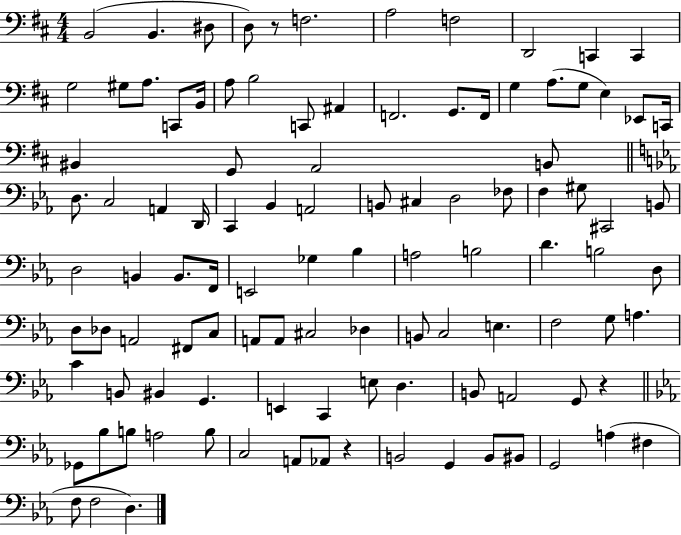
X:1
T:
M:4/4
L:1/8
K:D clef=bass
(B,,4 B,,3 ^D, | D,) z =F,6 | A,4 =F,4 | D,,4 =C,,2 =C,,2 |
G,4 ^G, A,3/2 =C,, B,,/2 | A, B,4 =C,, ^A,,2 | =F,,6 G,,3/2 =F,,/2 | G,2 (A,3/2 G, E,2) _E,, =C,,/2 |
^B,,2 G,, A,,4 =B,, ||
K:Cm clef=bass
D,3/2 C,4 =A,,2 D,,/2 | C,,2 B,,2 =A,,4 | =B,, ^C,2 D,4 _F, | F,2 ^G, ^C,,4 =B,, |
D,4 =B,,2 =B,,3/2 F,,/2 | =E,,4 _G,2 B,2 | =A,4 =B,4 | D3 =B,4 D, |
D, _D, =A,,4 ^F,, C, | =A,, =A,, ^C,4 _D,2 | =B,, C,4 =E,3 | F,4 G, =A,3 |
C2 =B,, ^B,,2 G,,3 | =E,,2 C,,2 =E, D,3 | =B,, =A,,4 G,, z2 ||
K:Eb clef=bass
_G,, B, =B, =A,4 =B, | C,4 =A,, _A,, z2 | =B,,4 G,,2 =B,, ^B,, | G,,4 (=A,2 ^F,2 |
F, F,4 D,3) |]